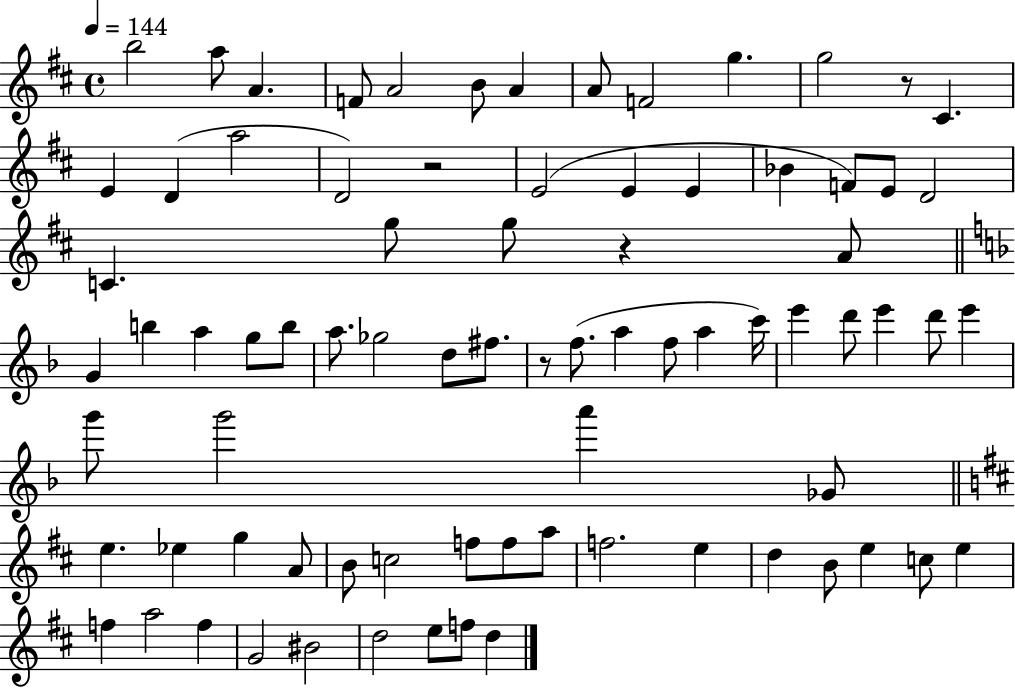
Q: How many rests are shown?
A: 4